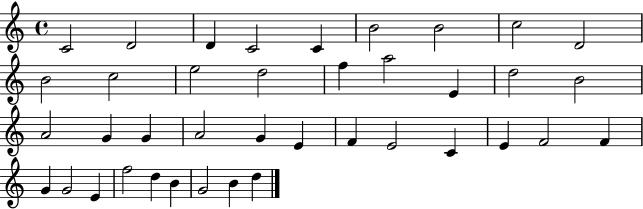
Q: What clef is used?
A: treble